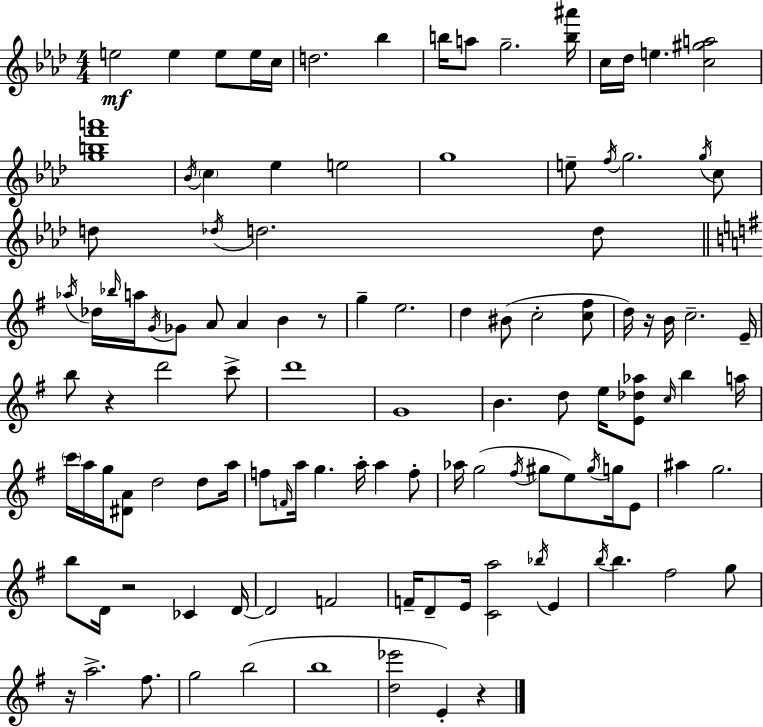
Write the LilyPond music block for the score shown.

{
  \clef treble
  \numericTimeSignature
  \time 4/4
  \key f \minor
  e''2\mf e''4 e''8 e''16 c''16 | d''2. bes''4 | b''16 a''8 g''2.-- <b'' ais'''>16 | c''16 des''16 e''4. <c'' gis'' a''>2 | \break <g'' b'' f''' a'''>1 | \acciaccatura { bes'16 } \parenthesize c''4 ees''4 e''2 | g''1 | e''8-- \acciaccatura { f''16 } g''2. \acciaccatura { g''16 } c''8 | \break d''8 \acciaccatura { des''16 } d''2. d''8 | \bar "||" \break \key g \major \acciaccatura { aes''16 } des''16 \grace { bes''16 } a''16 \acciaccatura { g'16 } ges'8 a'8 a'4 b'4 r8 | g''4-- e''2. | d''4 bis'8( c''2-. <c'' fis''>8 | d''16) r16 b'16 c''2.-- e'16-- | \break b''8 r4 d'''2 c'''8-> | d'''1 | g'1 | b'4. d''8 e''16 <e' des'' aes''>8 \grace { c''16 } b''4 a''16 | \break \parenthesize c'''16 a''16 g''16 <dis' a'>8 d''2 d''8 a''16 | f''8 \grace { f'16 } a''16 g''4. a''16-. a''4 f''8-. | aes''16 g''2( \acciaccatura { fis''16 } gis''8 e''8) \acciaccatura { gis''16 } g''16 e'8 | ais''4 g''2. | \break b''8 d'16 r2 ces'4 d'16~ | d'2 f'2 | f'16-- d'8-- e'16 <c' a''>2 \acciaccatura { bes''16 } e'4 | \acciaccatura { b''16 } b''4. fis''2 g''8 | \break r16 a''2.-> fis''8. | g''2 b''2( | b''1 | <d'' ees'''>2 e'4-.) r4 | \break \bar "|."
}